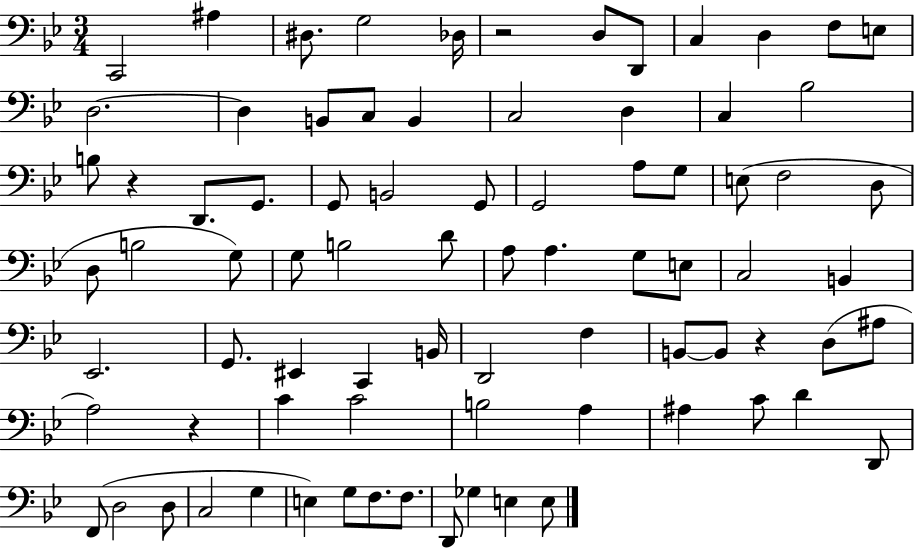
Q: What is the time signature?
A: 3/4